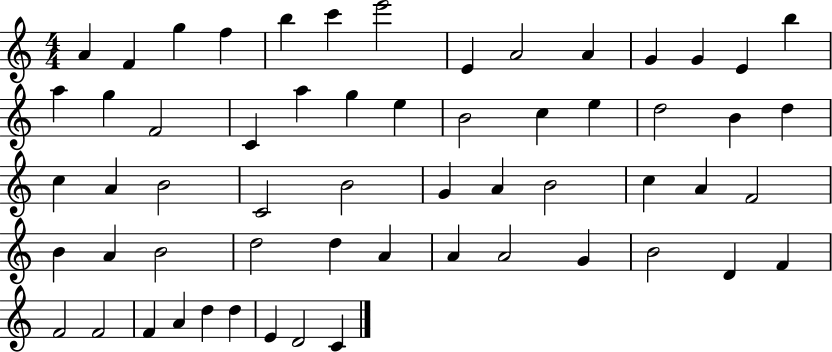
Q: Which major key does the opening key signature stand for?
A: C major